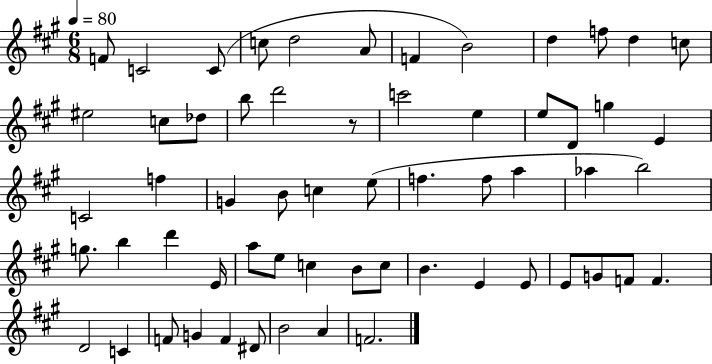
{
  \clef treble
  \numericTimeSignature
  \time 6/8
  \key a \major
  \tempo 4 = 80
  f'8 c'2 c'8( | c''8 d''2 a'8 | f'4 b'2) | d''4 f''8 d''4 c''8 | \break eis''2 c''8 des''8 | b''8 d'''2 r8 | c'''2 e''4 | e''8 d'8 g''4 e'4 | \break c'2 f''4 | g'4 b'8 c''4 e''8( | f''4. f''8 a''4 | aes''4 b''2) | \break g''8. b''4 d'''4 e'16 | a''8 e''8 c''4 b'8 c''8 | b'4. e'4 e'8 | e'8 g'8 f'8 f'4. | \break d'2 c'4 | f'8 g'4 f'4 dis'8 | b'2 a'4 | f'2. | \break \bar "|."
}